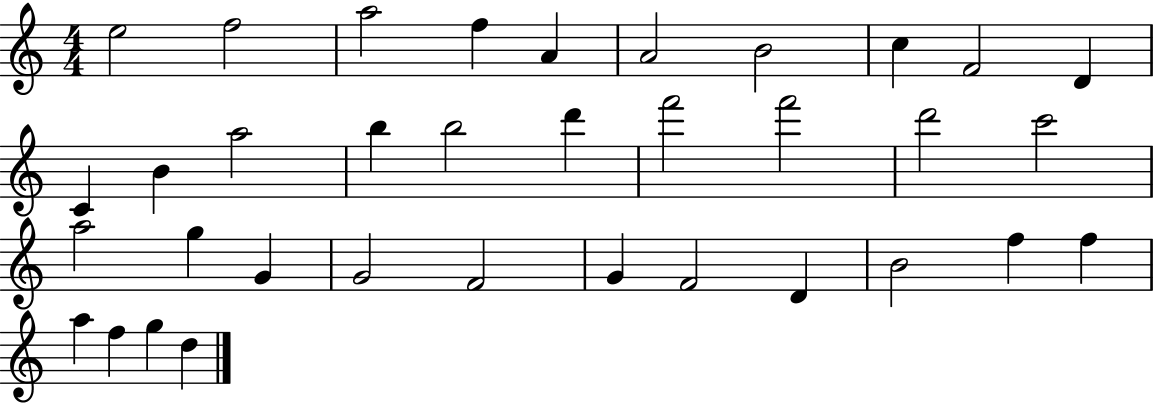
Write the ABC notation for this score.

X:1
T:
M:4/4
L:1/8
K:C
e4 f4 | a4 f2 A2 | A4 B4 | c2 F4 D2 |
C2 B2 a4 | b2 b4 d'2 | f'4 f'4 | d'4 c'4 |
a4 g2 G2 | G4 F4 | G2 F4 D2 | B4 f2 f2 |
a2 f2 g2 d2 |]